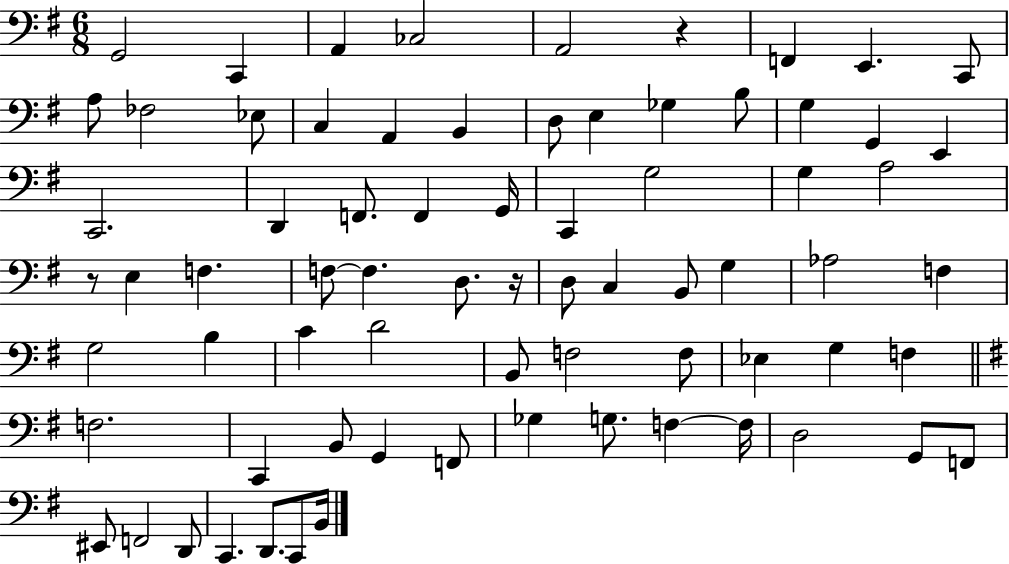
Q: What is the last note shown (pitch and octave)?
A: B2